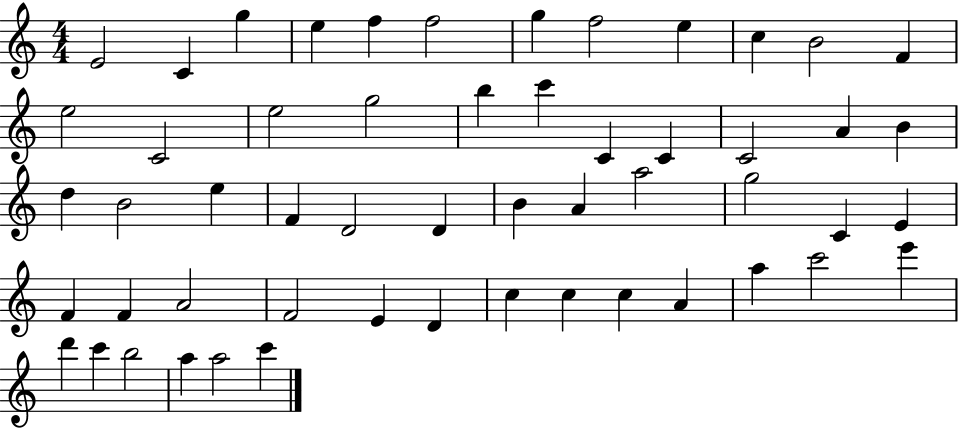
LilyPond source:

{
  \clef treble
  \numericTimeSignature
  \time 4/4
  \key c \major
  e'2 c'4 g''4 | e''4 f''4 f''2 | g''4 f''2 e''4 | c''4 b'2 f'4 | \break e''2 c'2 | e''2 g''2 | b''4 c'''4 c'4 c'4 | c'2 a'4 b'4 | \break d''4 b'2 e''4 | f'4 d'2 d'4 | b'4 a'4 a''2 | g''2 c'4 e'4 | \break f'4 f'4 a'2 | f'2 e'4 d'4 | c''4 c''4 c''4 a'4 | a''4 c'''2 e'''4 | \break d'''4 c'''4 b''2 | a''4 a''2 c'''4 | \bar "|."
}